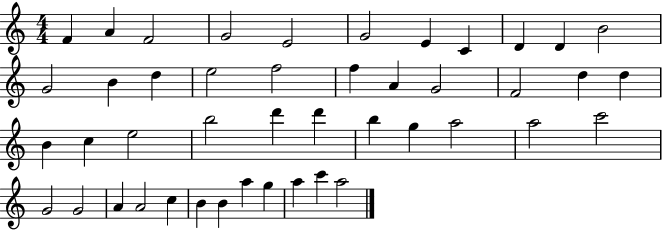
X:1
T:
M:4/4
L:1/8
K:C
F2 A2 F4 | G4 E4 | G4 E2 C2 | D2 D2 B4 |
G4 B2 d2 | e4 f4 | f2 A2 G4 | F4 d2 d2 |
B2 c2 e4 | b4 d'2 d'2 | b2 g2 a4 | a4 c'4 |
G4 G4 | A2 A4 c2 | B2 B2 a2 g2 | a2 c'2 a4 |]